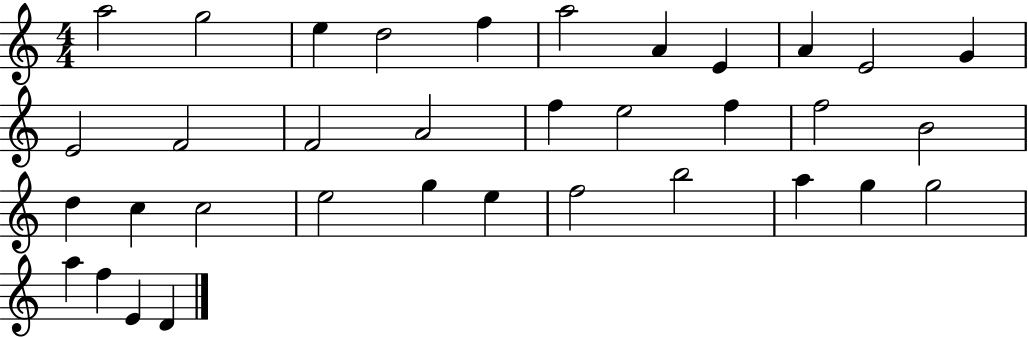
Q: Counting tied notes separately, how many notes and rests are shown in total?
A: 35